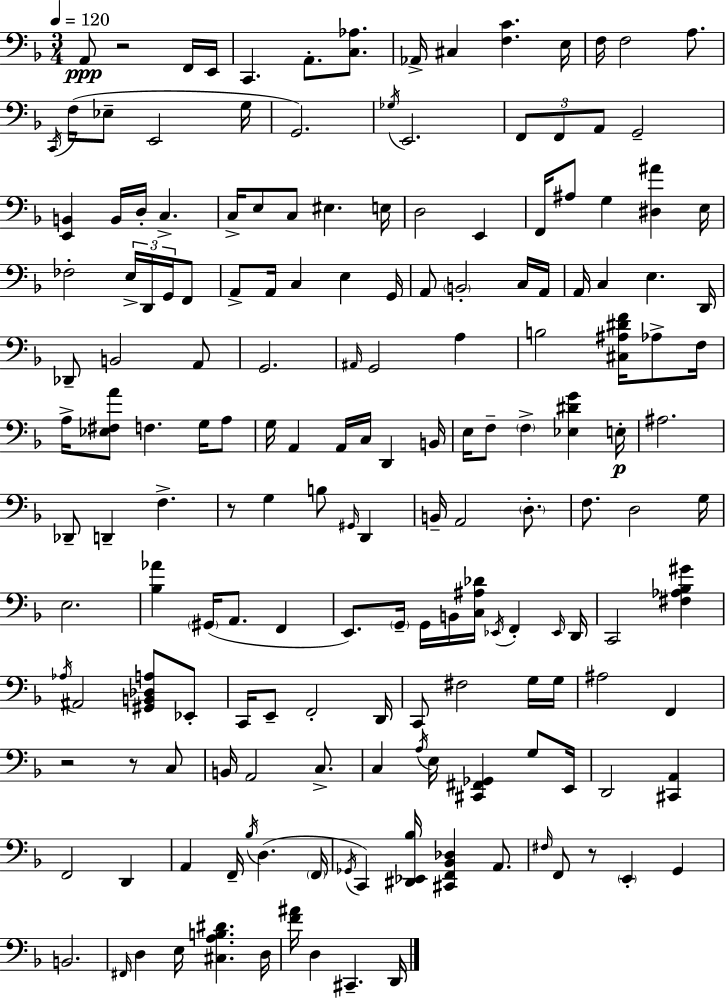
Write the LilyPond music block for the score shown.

{
  \clef bass
  \numericTimeSignature
  \time 3/4
  \key f \major
  \tempo 4 = 120
  a,8\ppp r2 f,16 e,16 | c,4. a,8.-. <c aes>8. | aes,16-> cis4 <f c'>4. e16 | f16 f2 a8. | \break \acciaccatura { c,16 }( f16 ees8-- e,2 g16 | g,2.) | \acciaccatura { ges16 } e,2. | \tuplet 3/2 { f,8 f,8 a,8 } g,2-- | \break <e, b,>4 b,16 d16-. c4.-> | c16-> e8 c8 eis4. e16 | d2 e,4 | f,16 ais8 g4 <dis ais'>4 e16 | \break fes2-. \tuplet 3/2 { e16-> d,16 g,16 } f,8 | a,8-> a,16 c4 e4 g,16 | a,8 \parenthesize b,2-. c16 a,16 | a,16 c4 e4. d,16 | \break des,8-- b,2 a,8 | g,2. | \grace { ais,16 } g,2 a4 | b2 <cis ais dis' f'>16 aes8-> f16 | \break a16-> <ees fis a'>8 f4. g16 a8 | g16 a,4 a,16 c16 d,4 b,16 | e16 f8-- \parenthesize f4-> <ees dis' g'>4 e16-.\p | ais2. | \break des,8-- d,4-- f4.-> | r8 g4 b8 \grace { gis,16 } d,4 | b,16-- a,2 \parenthesize d8.-. | f8. d2 g16 | \break e2. | <bes aes'>4 \parenthesize gis,16( a,8. f,4 | e,8.) \parenthesize g,16-- g,16 b,16 <c ais des'>16 \acciaccatura { ees,16 } f,4-. \grace { ees,16 } d,16 | c,2 <fis aes bes gis'>4 | \break \acciaccatura { aes16 } ais,2 <gis, b, des a>8 ees,8-. | c,16 e,8-- f,2-. d,16 | c,8 fis2 g16 g16 | ais2 f,4 | \break r2 r8 c8 | b,16 a,2 c8.-> | c4 \acciaccatura { a16 } e16 <cis, fis, ges,>4 g8 e,16 | d,2 <cis, a,>4 | \break f,2 d,4 | a,4 f,16-- \acciaccatura { bes16 }( d4. \parenthesize f,16 | \acciaccatura { ges,16 } c,4) <dis, ees, bes>16 <cis, f, bes, des>4 a,8. | \grace { fis16 } f,8 r8 \parenthesize e,4-. g,4 | \break b,2. | \grace { fis,16 } d4 e16 <cis a b dis'>4. d16 | <f' ais'>16 d4 cis,4.-- d,16 | \bar "|."
}